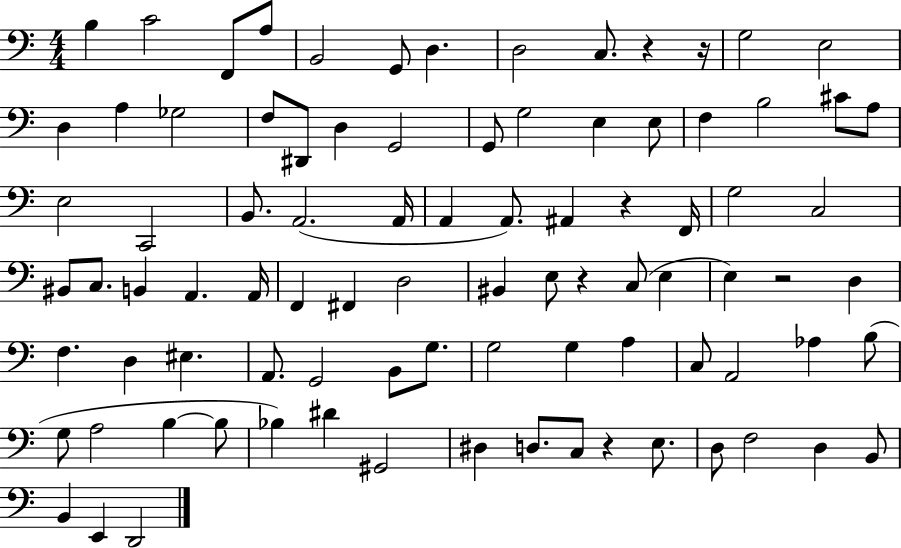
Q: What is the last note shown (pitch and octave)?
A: D2